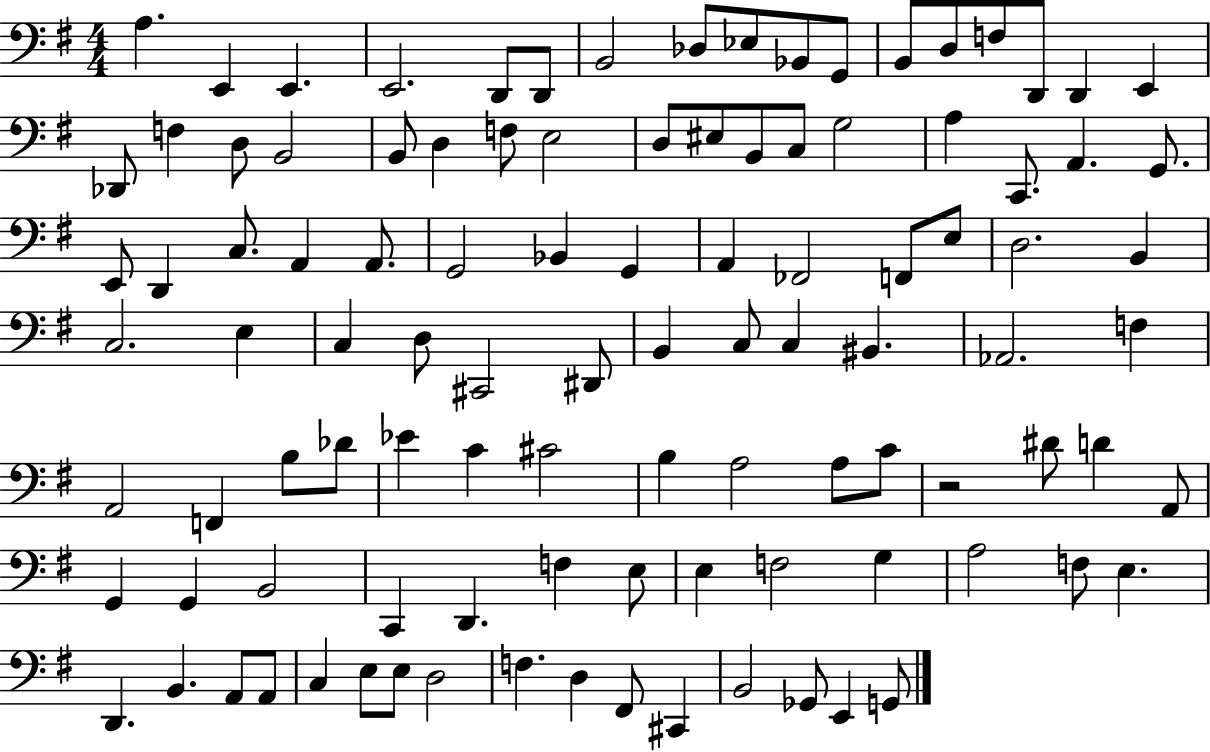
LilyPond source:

{
  \clef bass
  \numericTimeSignature
  \time 4/4
  \key g \major
  a4. e,4 e,4. | e,2. d,8 d,8 | b,2 des8 ees8 bes,8 g,8 | b,8 d8 f8 d,8 d,4 e,4 | \break des,8 f4 d8 b,2 | b,8 d4 f8 e2 | d8 eis8 b,8 c8 g2 | a4 c,8. a,4. g,8. | \break e,8 d,4 c8. a,4 a,8. | g,2 bes,4 g,4 | a,4 fes,2 f,8 e8 | d2. b,4 | \break c2. e4 | c4 d8 cis,2 dis,8 | b,4 c8 c4 bis,4. | aes,2. f4 | \break a,2 f,4 b8 des'8 | ees'4 c'4 cis'2 | b4 a2 a8 c'8 | r2 dis'8 d'4 a,8 | \break g,4 g,4 b,2 | c,4 d,4. f4 e8 | e4 f2 g4 | a2 f8 e4. | \break d,4. b,4. a,8 a,8 | c4 e8 e8 d2 | f4. d4 fis,8 cis,4 | b,2 ges,8 e,4 g,8 | \break \bar "|."
}